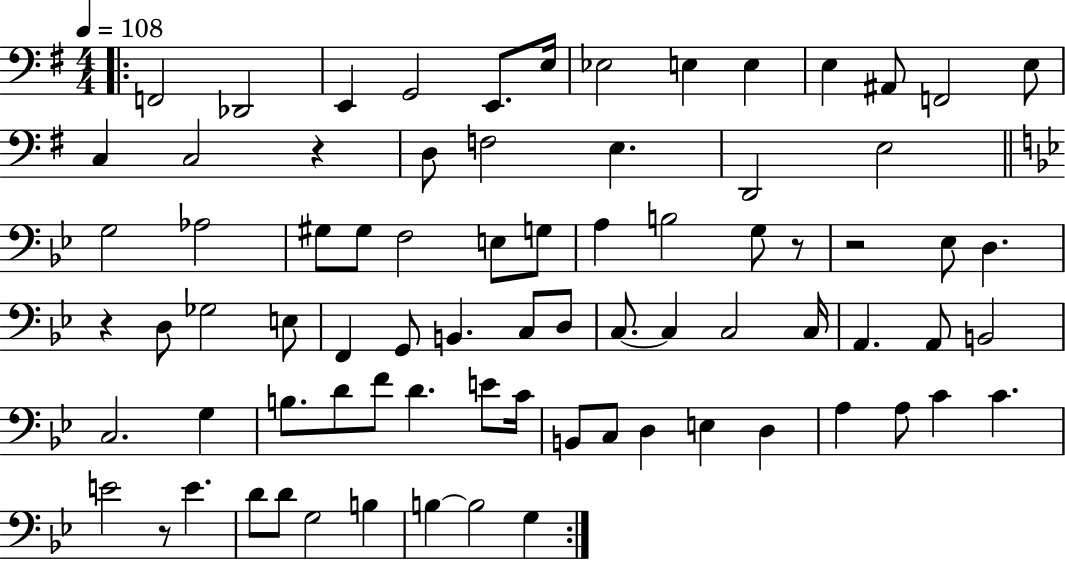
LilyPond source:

{
  \clef bass
  \numericTimeSignature
  \time 4/4
  \key g \major
  \tempo 4 = 108
  \repeat volta 2 { \bar ".|:" f,2 des,2 | e,4 g,2 e,8. e16 | ees2 e4 e4 | e4 ais,8 f,2 e8 | \break c4 c2 r4 | d8 f2 e4. | d,2 e2 | \bar "||" \break \key g \minor g2 aes2 | gis8 gis8 f2 e8 g8 | a4 b2 g8 r8 | r2 ees8 d4. | \break r4 d8 ges2 e8 | f,4 g,8 b,4. c8 d8 | c8.~ c4 c2 c16 | a,4. a,8 b,2 | \break c2. g4 | b8. d'8 f'8 d'4. e'8 c'16 | b,8 c8 d4 e4 d4 | a4 a8 c'4 c'4. | \break e'2 r8 e'4. | d'8 d'8 g2 b4 | b4~ b2 g4 | }
}